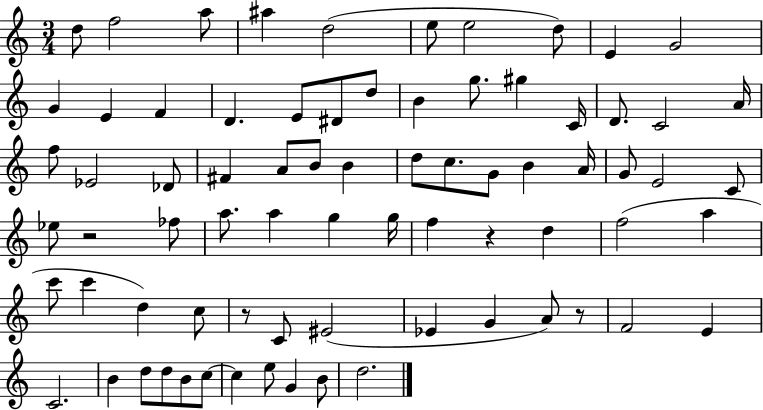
{
  \clef treble
  \numericTimeSignature
  \time 3/4
  \key c \major
  d''8 f''2 a''8 | ais''4 d''2( | e''8 e''2 d''8) | e'4 g'2 | \break g'4 e'4 f'4 | d'4. e'8 dis'8 d''8 | b'4 g''8. gis''4 c'16 | d'8. c'2 a'16 | \break f''8 ees'2 des'8 | fis'4 a'8 b'8 b'4 | d''8 c''8. g'8 b'4 a'16 | g'8 e'2 c'8 | \break ees''8 r2 fes''8 | a''8. a''4 g''4 g''16 | f''4 r4 d''4 | f''2( a''4 | \break c'''8 c'''4 d''4) c''8 | r8 c'8 eis'2( | ees'4 g'4 a'8) r8 | f'2 e'4 | \break c'2. | b'4 d''8 d''8 b'8 c''8~ | c''4 e''8 g'4 b'8 | d''2. | \break \bar "|."
}